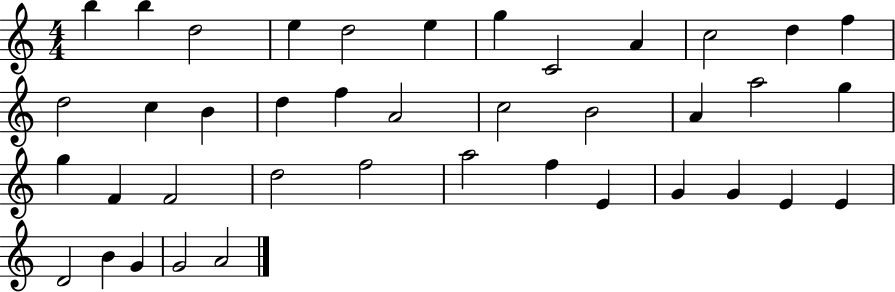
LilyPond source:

{
  \clef treble
  \numericTimeSignature
  \time 4/4
  \key c \major
  b''4 b''4 d''2 | e''4 d''2 e''4 | g''4 c'2 a'4 | c''2 d''4 f''4 | \break d''2 c''4 b'4 | d''4 f''4 a'2 | c''2 b'2 | a'4 a''2 g''4 | \break g''4 f'4 f'2 | d''2 f''2 | a''2 f''4 e'4 | g'4 g'4 e'4 e'4 | \break d'2 b'4 g'4 | g'2 a'2 | \bar "|."
}